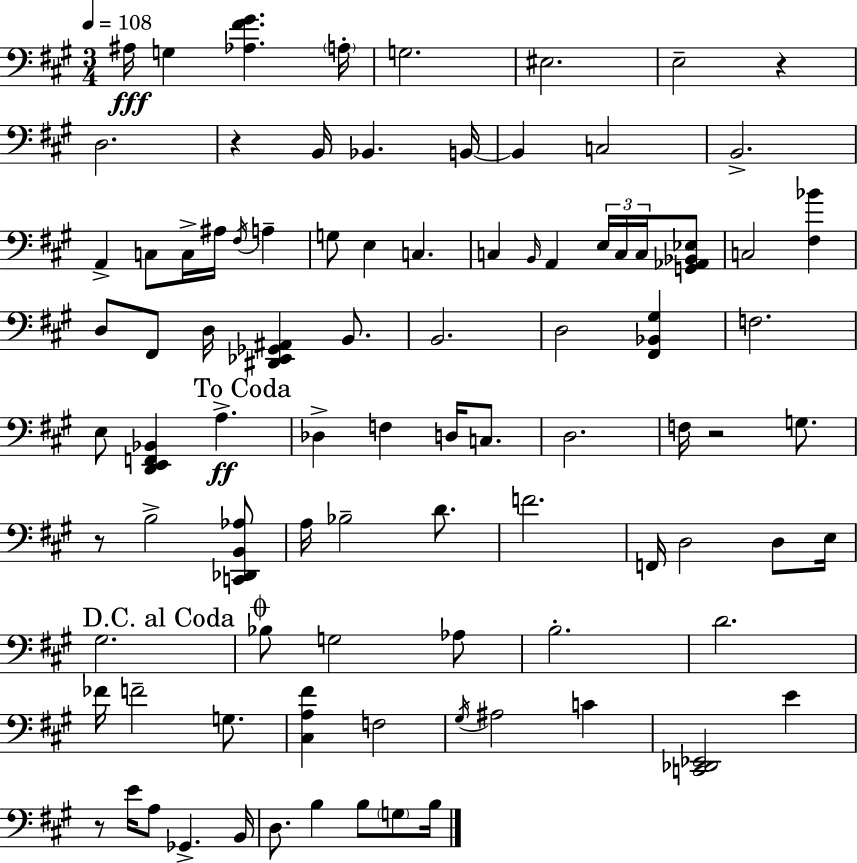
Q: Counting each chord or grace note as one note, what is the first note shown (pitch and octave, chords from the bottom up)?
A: A#3